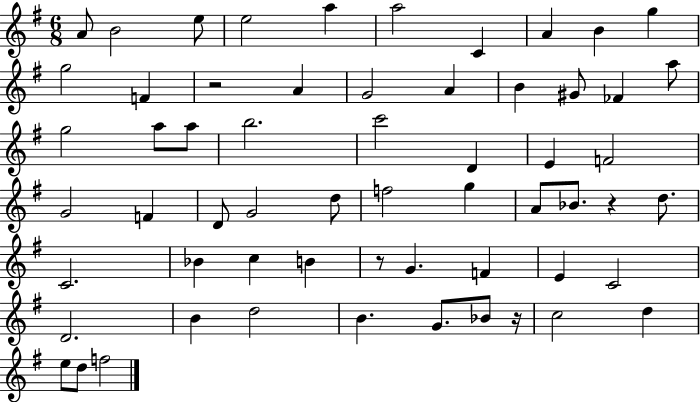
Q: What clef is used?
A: treble